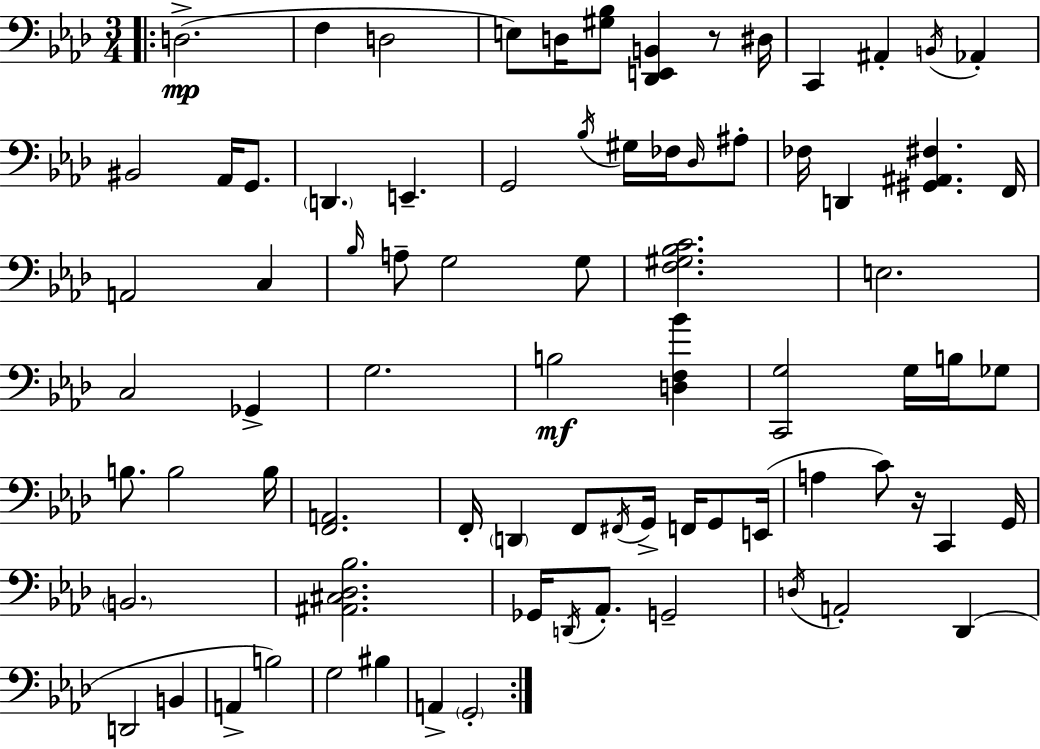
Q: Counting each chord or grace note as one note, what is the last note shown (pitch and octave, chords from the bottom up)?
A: G2